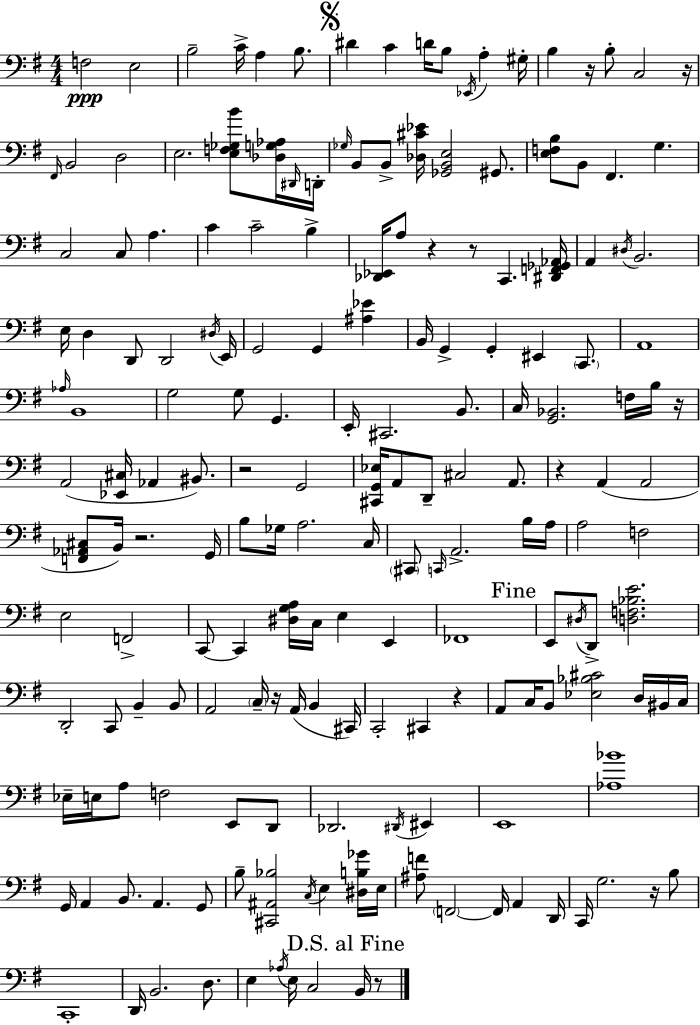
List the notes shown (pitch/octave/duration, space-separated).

F3/h E3/h B3/h C4/s A3/q B3/e. D#4/q C4/q D4/s B3/e {Eb2/s} A3/q G#3/s B3/q R/s B3/e C3/h R/s {F#2/s} B2/h D3/h E3/h. [E3,F3,Gb3,B4]/e [Db3,G3,Ab3]/s {D#2/s} D2/s {Gb3/s} B2/e B2/e [Db3,C#4,Eb4]/s [Gb2,B2,E3]/h G#2/e. [E3,F3,B3]/e B2/e F#2/q. G3/q. C3/h C3/e A3/q. C4/q C4/h B3/q [Db2,Eb2]/s A3/e R/q R/e C2/q. [D#2,F2,Gb2,Ab2]/s A2/q {D#3/s} B2/h. E3/s D3/q D2/e D2/h {D#3/s} E2/s G2/h G2/q [A#3,Eb4]/q B2/s G2/q G2/q E#2/q C2/e. A2/w {Ab3/s} B2/w G3/h G3/e G2/q. E2/s C#2/h. B2/e. C3/s [G2,Bb2]/h. F3/s B3/s R/s A2/h [Eb2,C#3]/s Ab2/q B#2/e. R/h G2/h [C#2,G2,Eb3]/s A2/e D2/e C#3/h A2/e. R/q A2/q A2/h [F2,Ab2,C#3]/e B2/s R/h. G2/s B3/e Gb3/s A3/h. C3/s C#2/e {C2/s} A2/h. B3/s A3/s A3/h F3/h E3/h F2/h C2/e C2/q [D#3,G3,A3]/s C3/s E3/q E2/q Fb2/w E2/e {D#3/s} D2/e [D3,F3,Bb3,E4]/h. D2/h C2/e B2/q B2/e A2/h C3/s R/s A2/s B2/q C#2/s C2/h C#2/q R/q A2/e C3/s B2/e [Eb3,Bb3,C#4]/h D3/s B#2/s C3/s Eb3/s E3/s A3/e F3/h E2/e D2/e Db2/h. {D#2/s} E#2/q E2/w [Ab3,Bb4]/w G2/s A2/q B2/e. A2/q. G2/e B3/e [C#2,A#2,Bb3]/h {C3/s} E3/q [D#3,B3,Gb4]/s E3/s [A#3,F4]/e F2/h F2/s A2/q D2/s C2/s G3/h. R/s B3/e C2/w D2/s B2/h. D3/e. E3/q {Ab3/s} E3/s C3/h B2/s R/e